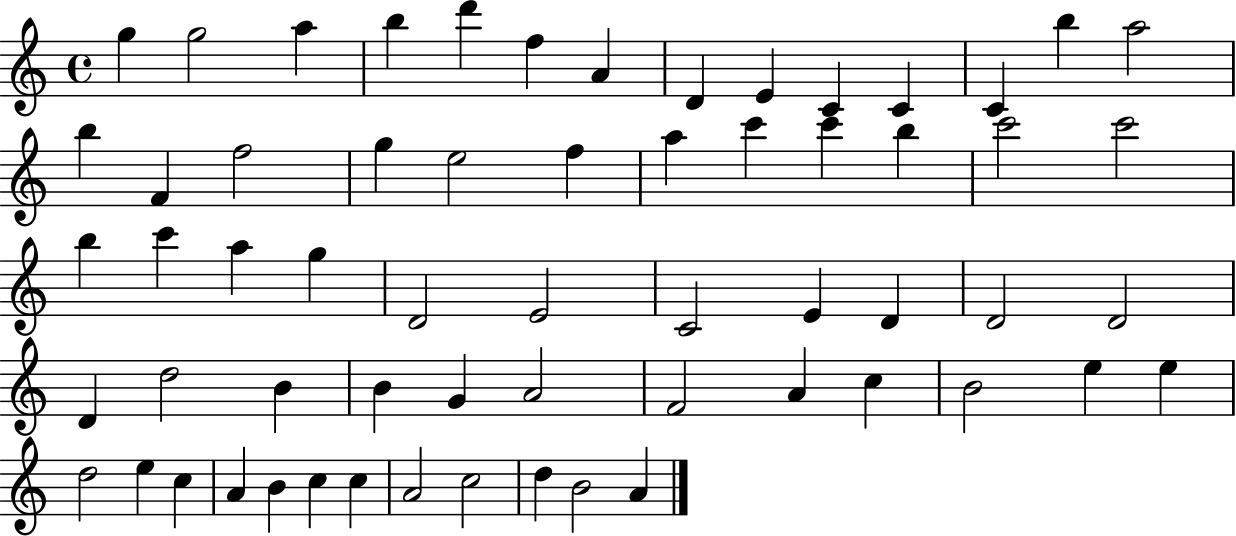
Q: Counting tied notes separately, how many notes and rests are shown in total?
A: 61